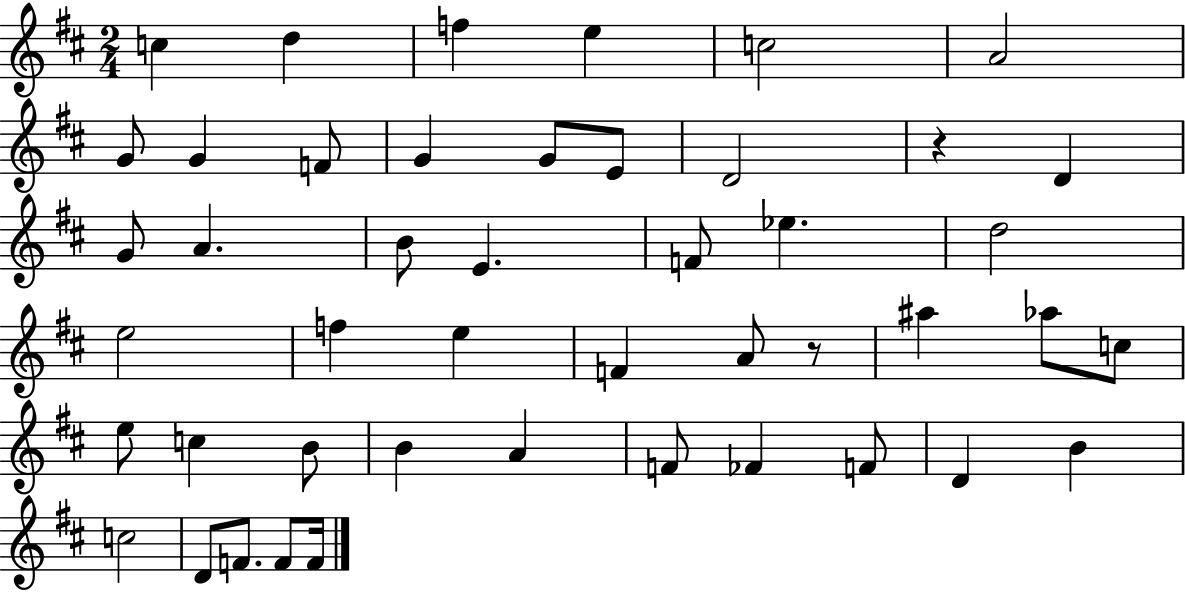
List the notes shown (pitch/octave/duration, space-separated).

C5/q D5/q F5/q E5/q C5/h A4/h G4/e G4/q F4/e G4/q G4/e E4/e D4/h R/q D4/q G4/e A4/q. B4/e E4/q. F4/e Eb5/q. D5/h E5/h F5/q E5/q F4/q A4/e R/e A#5/q Ab5/e C5/e E5/e C5/q B4/e B4/q A4/q F4/e Fb4/q F4/e D4/q B4/q C5/h D4/e F4/e. F4/e F4/s